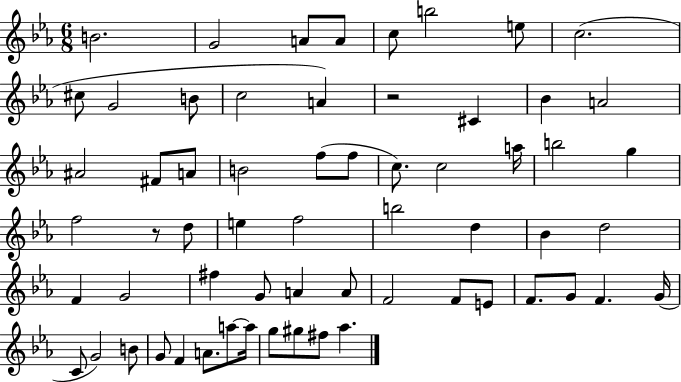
B4/h. G4/h A4/e A4/e C5/e B5/h E5/e C5/h. C#5/e G4/h B4/e C5/h A4/q R/h C#4/q Bb4/q A4/h A#4/h F#4/e A4/e B4/h F5/e F5/e C5/e. C5/h A5/s B5/h G5/q F5/h R/e D5/e E5/q F5/h B5/h D5/q Bb4/q D5/h F4/q G4/h F#5/q G4/e A4/q A4/e F4/h F4/e E4/e F4/e. G4/e F4/q. G4/s C4/e G4/h B4/e G4/e F4/q A4/e. A5/e A5/s G5/e G#5/e F#5/e Ab5/q.